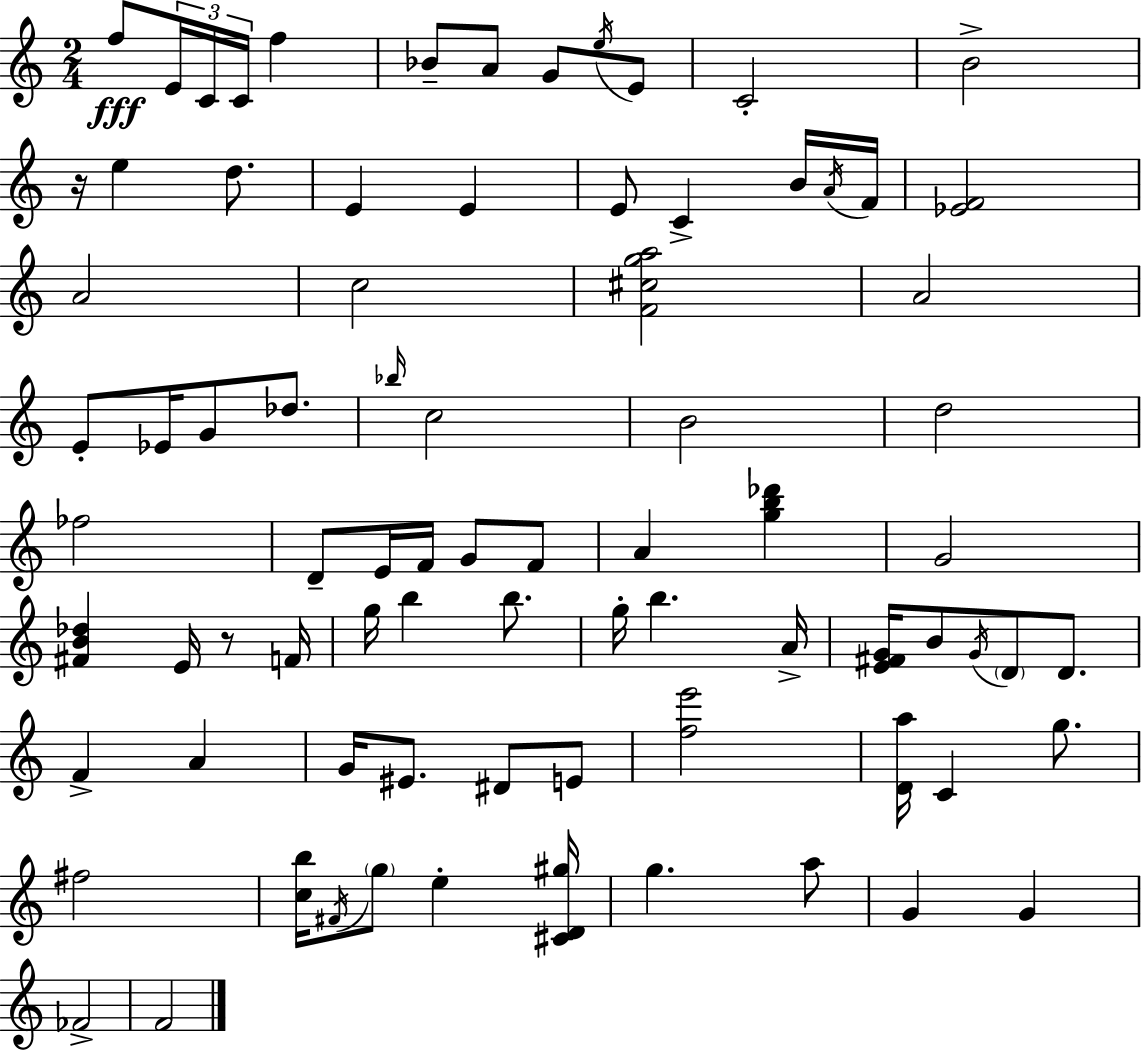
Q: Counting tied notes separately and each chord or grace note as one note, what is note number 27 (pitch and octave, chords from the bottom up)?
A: E4